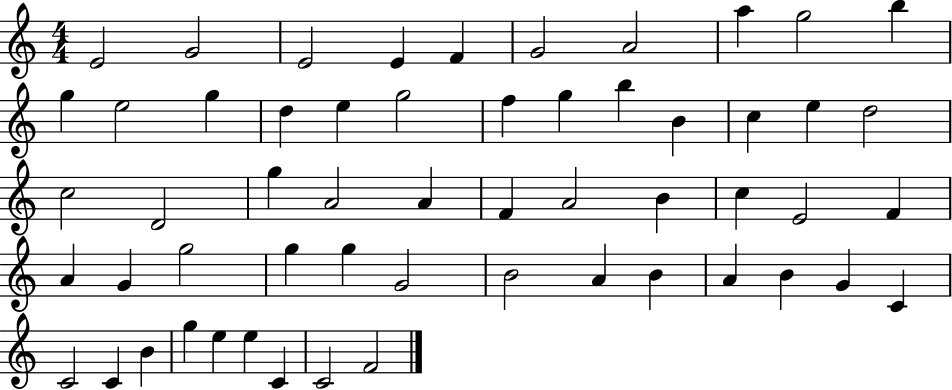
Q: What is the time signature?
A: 4/4